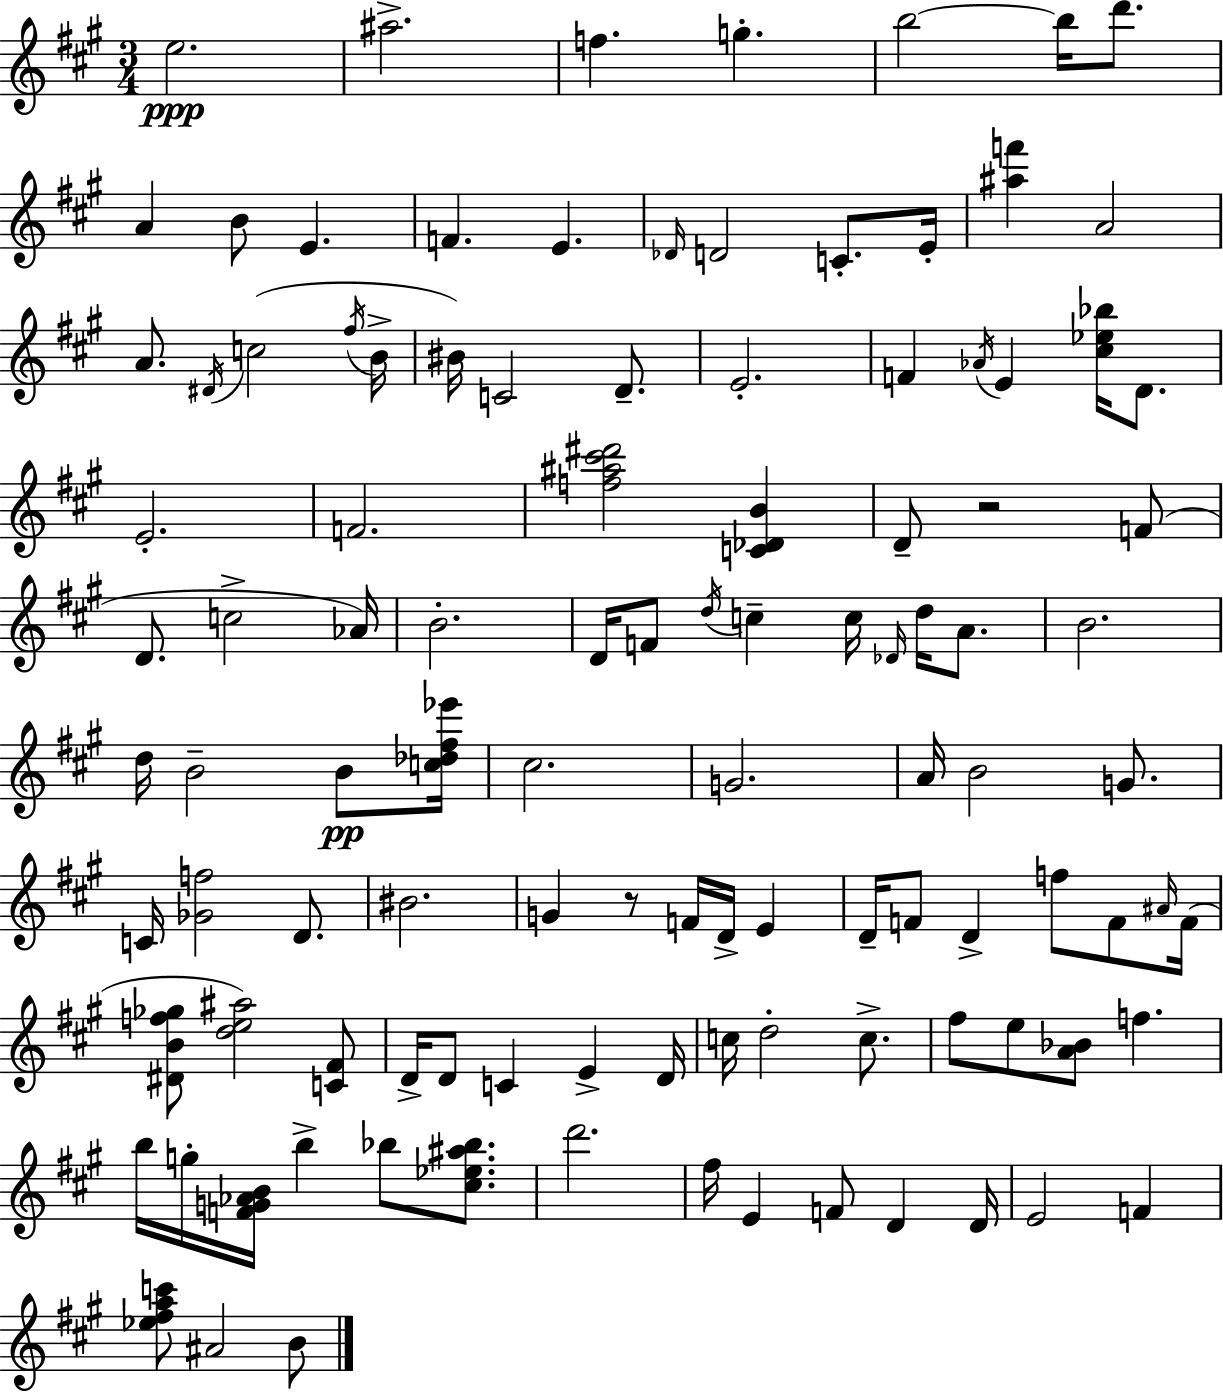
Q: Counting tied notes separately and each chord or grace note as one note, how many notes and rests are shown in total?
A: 109